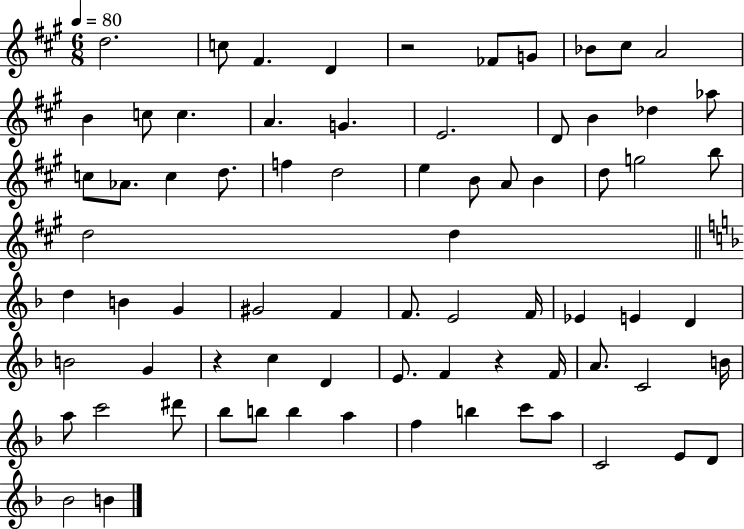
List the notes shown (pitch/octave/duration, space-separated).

D5/h. C5/e F#4/q. D4/q R/h Fb4/e G4/e Bb4/e C#5/e A4/h B4/q C5/e C5/q. A4/q. G4/q. E4/h. D4/e B4/q Db5/q Ab5/e C5/e Ab4/e. C5/q D5/e. F5/q D5/h E5/q B4/e A4/e B4/q D5/e G5/h B5/e D5/h D5/q D5/q B4/q G4/q G#4/h F4/q F4/e. E4/h F4/s Eb4/q E4/q D4/q B4/h G4/q R/q C5/q D4/q E4/e. F4/q R/q F4/s A4/e. C4/h B4/s A5/e C6/h D#6/e Bb5/e B5/e B5/q A5/q F5/q B5/q C6/e A5/e C4/h E4/e D4/e Bb4/h B4/q